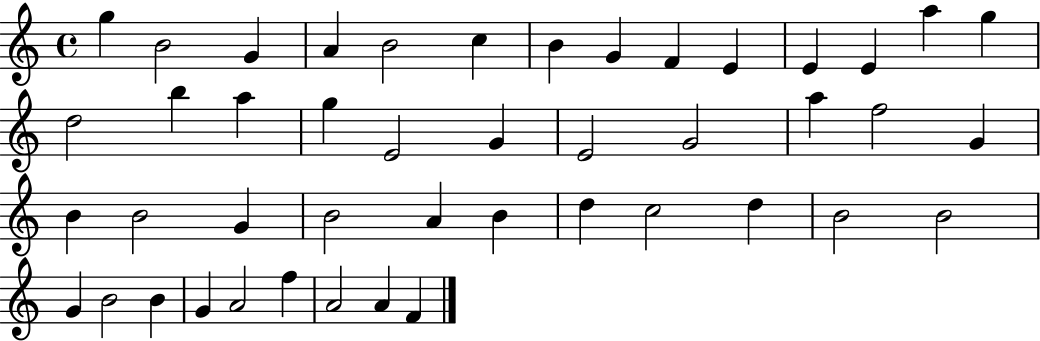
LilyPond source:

{
  \clef treble
  \time 4/4
  \defaultTimeSignature
  \key c \major
  g''4 b'2 g'4 | a'4 b'2 c''4 | b'4 g'4 f'4 e'4 | e'4 e'4 a''4 g''4 | \break d''2 b''4 a''4 | g''4 e'2 g'4 | e'2 g'2 | a''4 f''2 g'4 | \break b'4 b'2 g'4 | b'2 a'4 b'4 | d''4 c''2 d''4 | b'2 b'2 | \break g'4 b'2 b'4 | g'4 a'2 f''4 | a'2 a'4 f'4 | \bar "|."
}